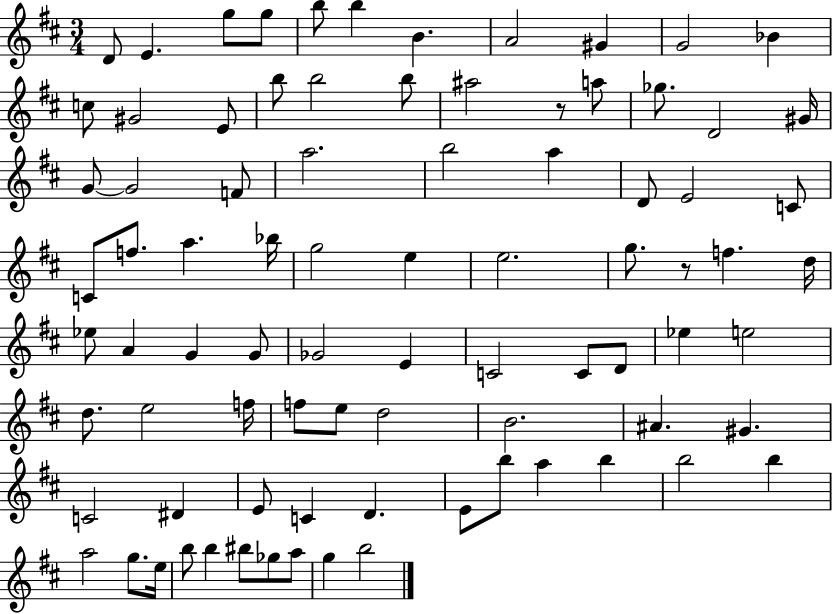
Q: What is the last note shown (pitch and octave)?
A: B5